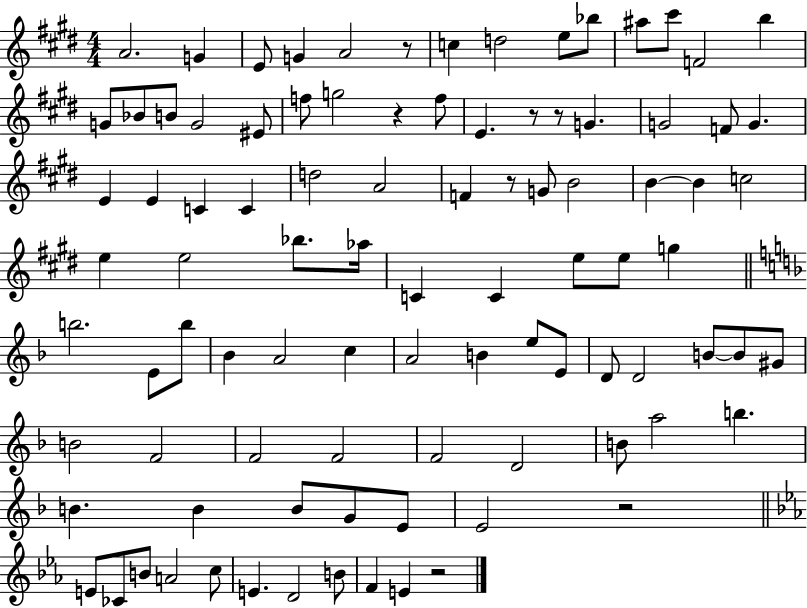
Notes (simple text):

A4/h. G4/q E4/e G4/q A4/h R/e C5/q D5/h E5/e Bb5/e A#5/e C#6/e F4/h B5/q G4/e Bb4/e B4/e G4/h E#4/e F5/e G5/h R/q F5/e E4/q. R/e R/e G4/q. G4/h F4/e G4/q. E4/q E4/q C4/q C4/q D5/h A4/h F4/q R/e G4/e B4/h B4/q B4/q C5/h E5/q E5/h Bb5/e. Ab5/s C4/q C4/q E5/e E5/e G5/q B5/h. E4/e B5/e Bb4/q A4/h C5/q A4/h B4/q E5/e E4/e D4/e D4/h B4/e B4/e G#4/e B4/h F4/h F4/h F4/h F4/h D4/h B4/e A5/h B5/q. B4/q. B4/q B4/e G4/e E4/e E4/h R/h E4/e Cb4/e B4/e A4/h C5/e E4/q. D4/h B4/e F4/q E4/q R/h